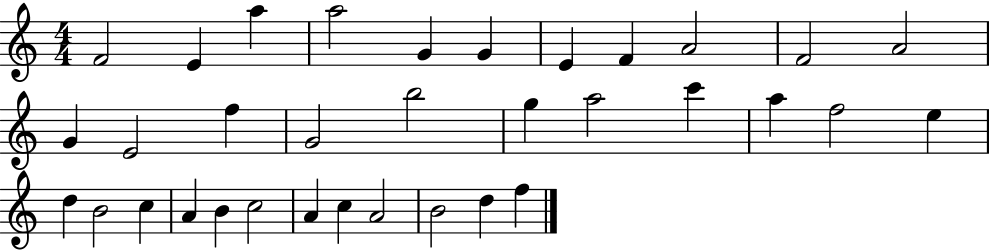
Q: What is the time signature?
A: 4/4